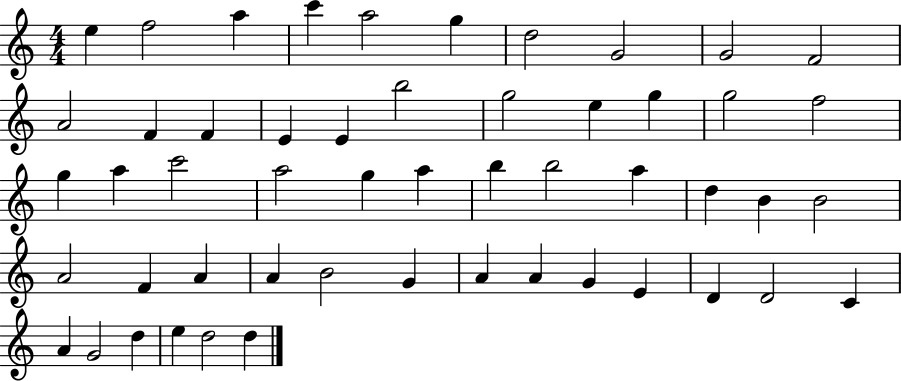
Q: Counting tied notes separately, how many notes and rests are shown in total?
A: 52